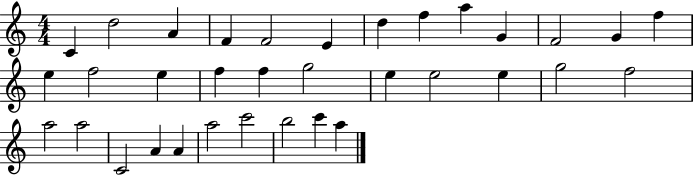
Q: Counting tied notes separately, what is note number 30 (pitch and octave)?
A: A5